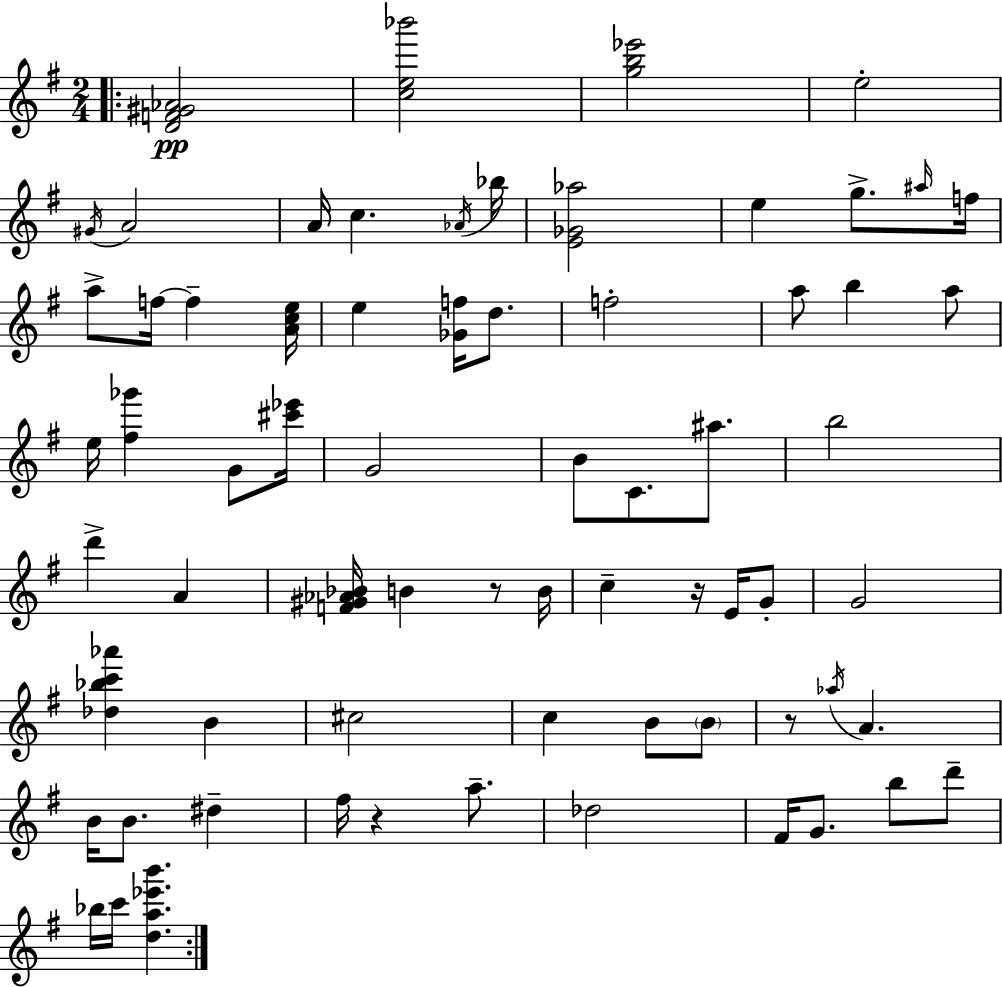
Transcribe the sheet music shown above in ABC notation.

X:1
T:
M:2/4
L:1/8
K:G
|: !pp![D=F^G_A]4 | [ce_b']4 | [gb_e']4 | .e4 |
{/^G/2} A4 | A/2 c3 {/_A/2} _b/2 | [E_G_a]4 | e2 !accent!g3/2 {^a/2} =f/2 |
!accent!a =f/2- !tenuto!=f2 [Ace]/2 | e2 [_G=f]/2 d3/2 | .=f4 | a b2 a |
e/2 [f_g']2 =G [^c'_e']/2 | G4 | B C3/2 ^a3/2 | b4 |
!accent!d'2 A2 | [=F^G_A_B]/2 =B2 z =B/2 | !tenuto!c2 z/2 E/2 .G | G4 |
[_d_bc'_a']2 =B2 | ^c4 | c2 B B | z {/_a/2} =A3 |
B/2 B3/2 !tenuto!^d2 | f/2 z2 !tenuto!a3/2 | _d4 | F/2 G3/2 b !tenuto!d' |
_b/2 c'/2 [da_e'=b']3 :|